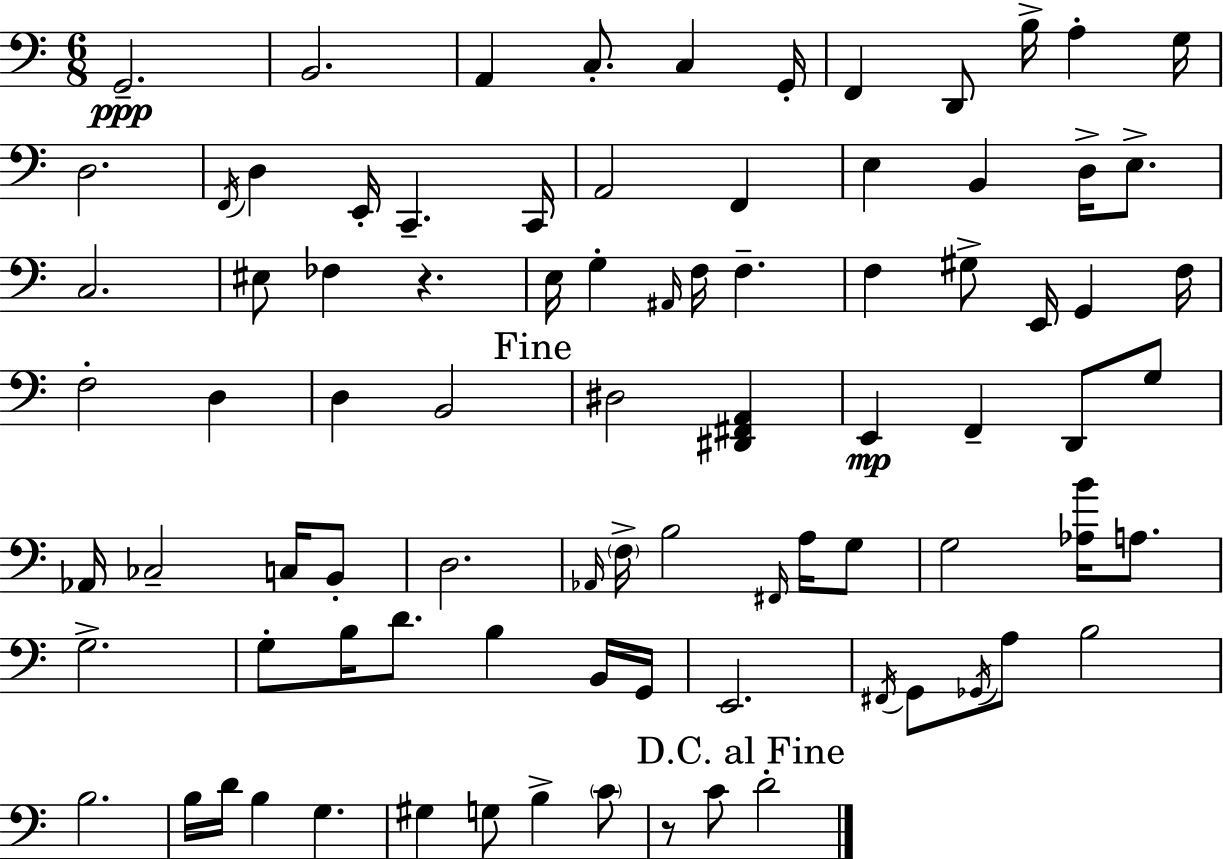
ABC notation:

X:1
T:
M:6/8
L:1/8
K:C clef=bass
!ppp!!tenuto!G,,6 | B,,6 | A,,2 .C,3/2 C,2 .G,,/2 | F,,2 D,, !accent!B,/2 .A,2 G,/2 |
D,6 | {/F,,/2} D,2 .E,,/2 !tenuto!C,,3 C,,/2 | A,,4 F,,2 | E,2 B,,2 !accent!D,/2 !accent!E,3/2 |
C,6 | ^E, _F,2 z3 | E,/2 .G,2 {^A,,/2} F,/2 !tenuto!F,3 | F,2 !accent!^G, E,,/2 =G,,2 F,/2 |
.F,4 D,2 | D,2 B,,4 "^Fine"| ^D,4 [^D,,^F,,A,,]2 | !mp!E,,2 !tenuto!F,,2 D,, G, |
_A,,/2 !tenuto!_C,4 =C,/2 .B,, | D,6 | {_A,,/2} !accent!F,/2 B,4 {^F,,/2} =A,/2 G, | G,4 [_A,B]/2 =A,3/2 |
!accent!G,6 | .G, B,/2 D3/2 B,2 B,,/2 G,,/2 | E,,6 | {/^F,,/2} G,, {/_G,,/2} A, B,4 |
B,6 | B,/2 D/2 B,2 G,3 | ^G,2 =G, !accent!B,2 C | z C .D4 "^D.C. al Fine"|]